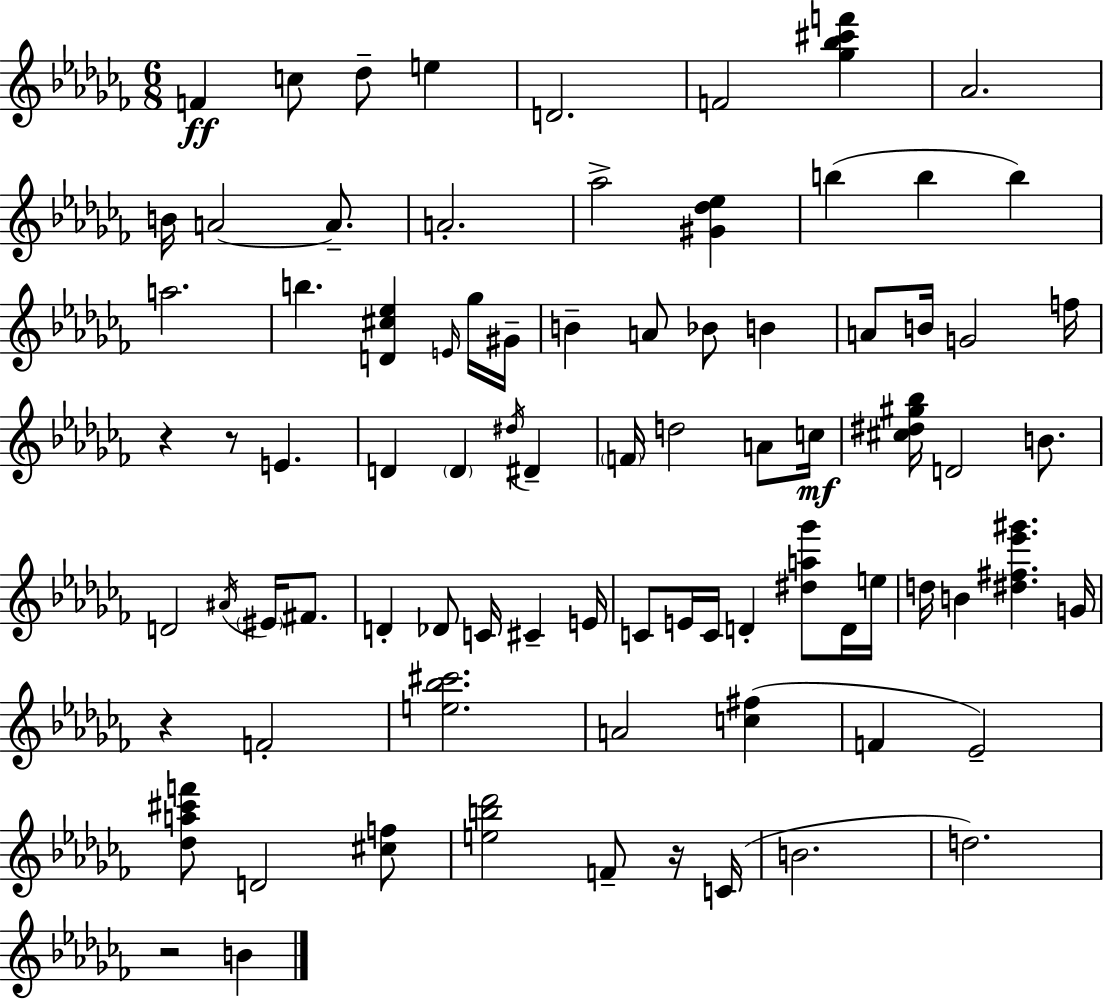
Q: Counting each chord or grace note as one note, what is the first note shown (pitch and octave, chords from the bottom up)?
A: F4